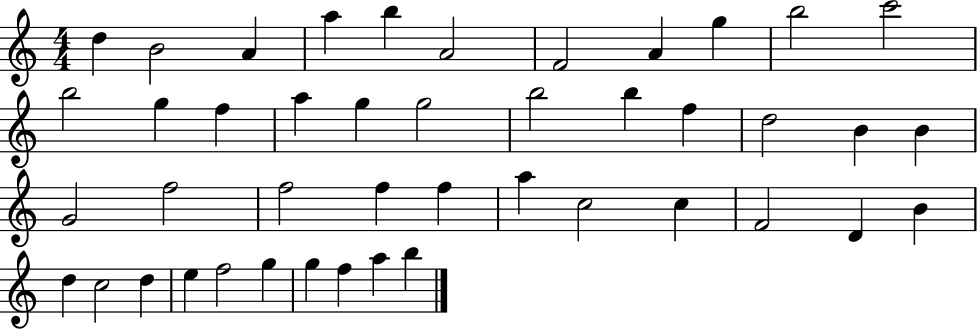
D5/q B4/h A4/q A5/q B5/q A4/h F4/h A4/q G5/q B5/h C6/h B5/h G5/q F5/q A5/q G5/q G5/h B5/h B5/q F5/q D5/h B4/q B4/q G4/h F5/h F5/h F5/q F5/q A5/q C5/h C5/q F4/h D4/q B4/q D5/q C5/h D5/q E5/q F5/h G5/q G5/q F5/q A5/q B5/q